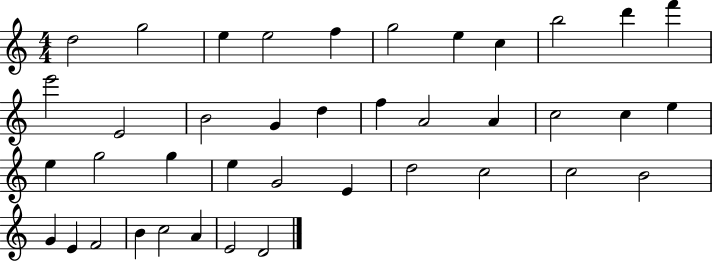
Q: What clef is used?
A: treble